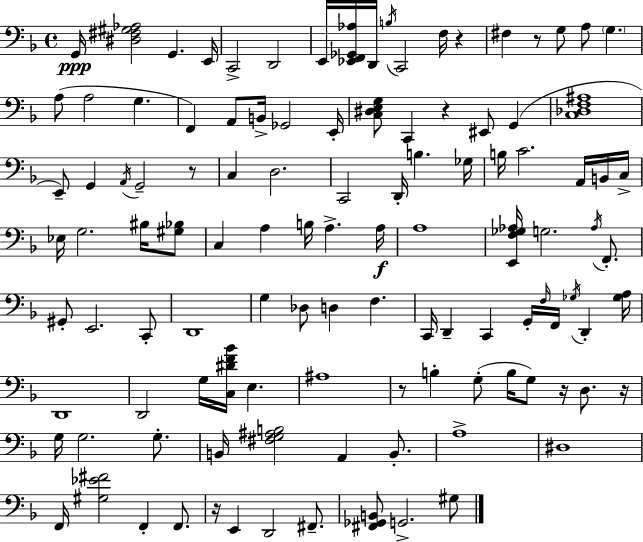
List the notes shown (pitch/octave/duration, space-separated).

G2/s [D#3,F#3,G#3,Ab3]/h G2/q. E2/s C2/h D2/h E2/s [Eb2,F2,Gb2,Ab3]/s D2/s {B3/s} C2/h F3/s R/q F#3/q R/e G3/e A3/e G3/q. A3/e A3/h G3/q. F2/q A2/e B2/s Gb2/h E2/s [C3,D#3,E3,G3]/e C2/q R/q E#2/e G2/q [C3,Db3,F3,A#3]/w E2/e G2/q {A2/s} G2/h R/e C3/q D3/h. C2/h D2/s B3/q. Gb3/s B3/s C4/h. A2/s B2/s C3/s Eb3/s G3/h. B#3/s [G#3,Bb3]/e C3/q A3/q B3/s A3/q. A3/s A3/w [E2,F3,Gb3,Ab3]/s G3/h. {Ab3/s} F2/e. G#2/e E2/h. C2/e D2/w G3/q Db3/e D3/q F3/q. C2/s D2/q C2/q G2/s {F3/s} F2/s {Gb3/s} D2/q [Gb3,A3]/s D2/w D2/h G3/s [C3,D#4,F4,Bb4]/s E3/q. A#3/w R/e B3/q G3/e B3/s G3/e R/s D3/e. R/s G3/s G3/h. G3/e. B2/s [F#3,G3,A#3,B3]/h A2/q B2/e. A3/w D#3/w F2/s [G#3,Eb4,F#4]/h F2/q F2/e. R/s E2/q D2/h F#2/e. [F#2,Gb2,B2]/e G2/h. G#3/e